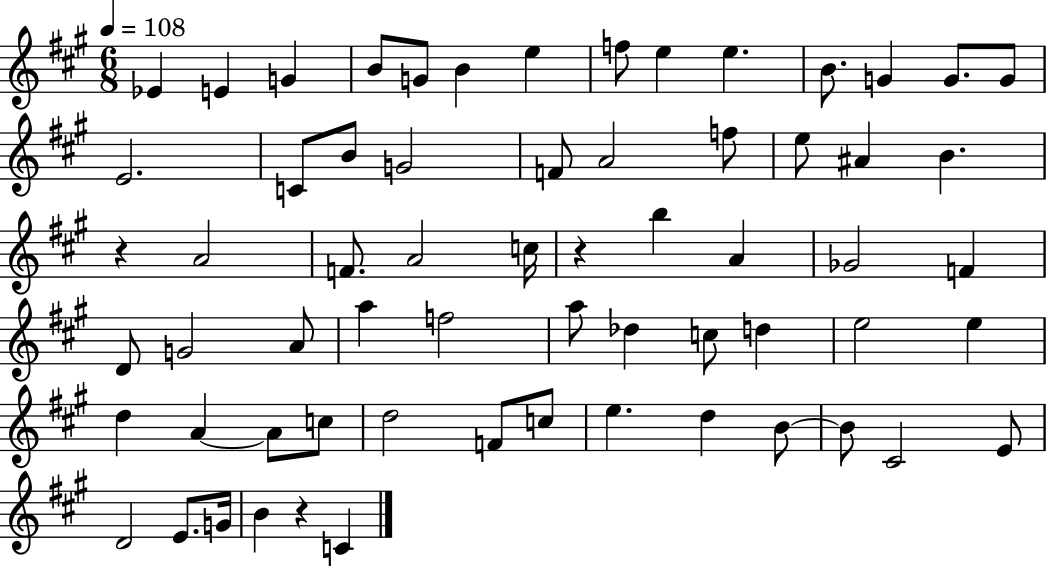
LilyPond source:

{
  \clef treble
  \numericTimeSignature
  \time 6/8
  \key a \major
  \tempo 4 = 108
  ees'4 e'4 g'4 | b'8 g'8 b'4 e''4 | f''8 e''4 e''4. | b'8. g'4 g'8. g'8 | \break e'2. | c'8 b'8 g'2 | f'8 a'2 f''8 | e''8 ais'4 b'4. | \break r4 a'2 | f'8. a'2 c''16 | r4 b''4 a'4 | ges'2 f'4 | \break d'8 g'2 a'8 | a''4 f''2 | a''8 des''4 c''8 d''4 | e''2 e''4 | \break d''4 a'4~ a'8 c''8 | d''2 f'8 c''8 | e''4. d''4 b'8~ | b'8 cis'2 e'8 | \break d'2 e'8. g'16 | b'4 r4 c'4 | \bar "|."
}